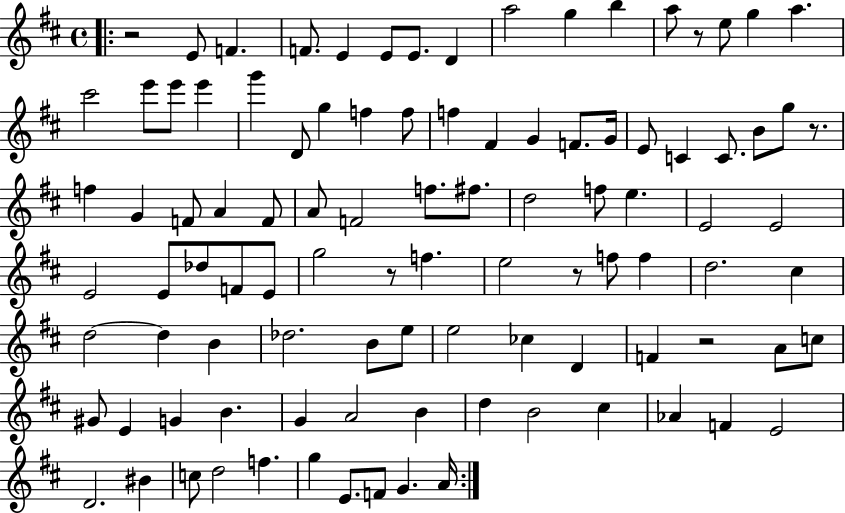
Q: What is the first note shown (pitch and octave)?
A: E4